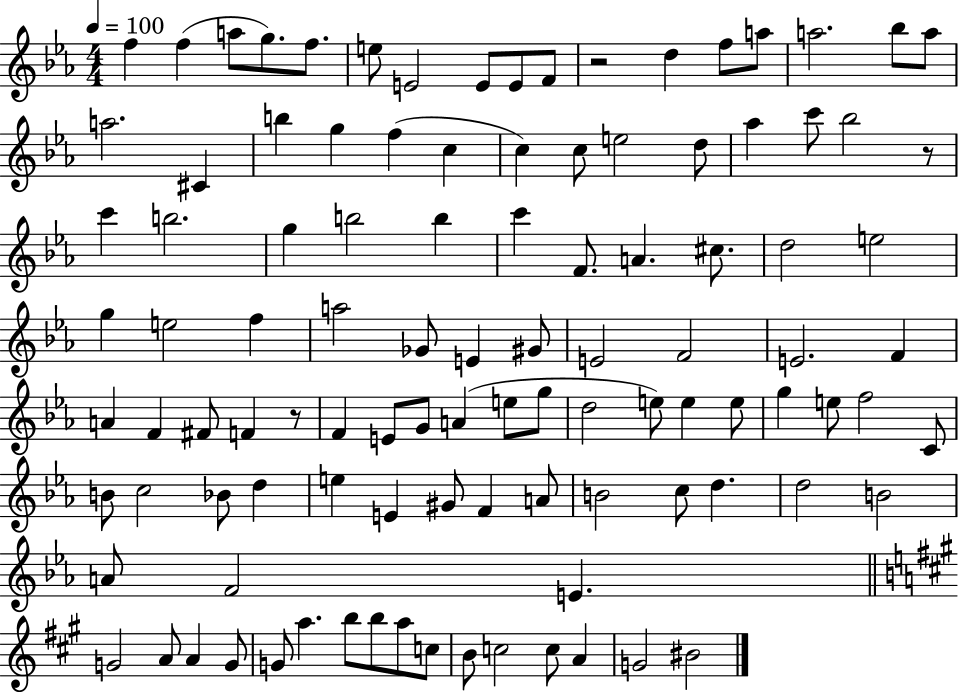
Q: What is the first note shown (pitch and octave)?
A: F5